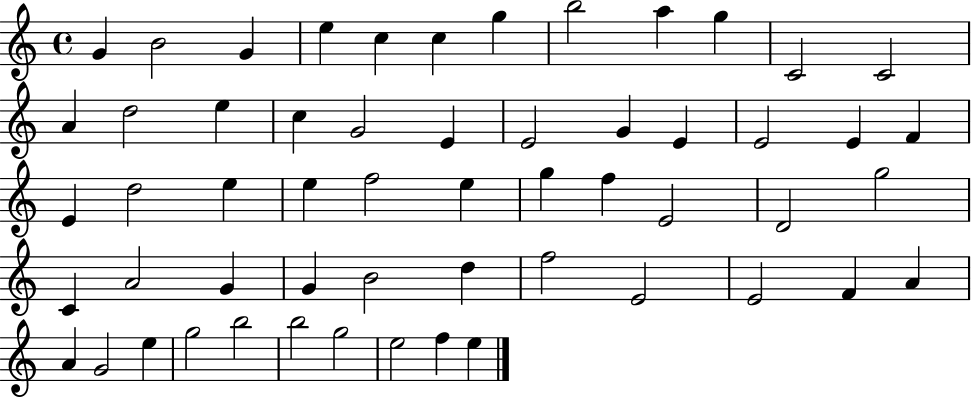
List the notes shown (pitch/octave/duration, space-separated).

G4/q B4/h G4/q E5/q C5/q C5/q G5/q B5/h A5/q G5/q C4/h C4/h A4/q D5/h E5/q C5/q G4/h E4/q E4/h G4/q E4/q E4/h E4/q F4/q E4/q D5/h E5/q E5/q F5/h E5/q G5/q F5/q E4/h D4/h G5/h C4/q A4/h G4/q G4/q B4/h D5/q F5/h E4/h E4/h F4/q A4/q A4/q G4/h E5/q G5/h B5/h B5/h G5/h E5/h F5/q E5/q